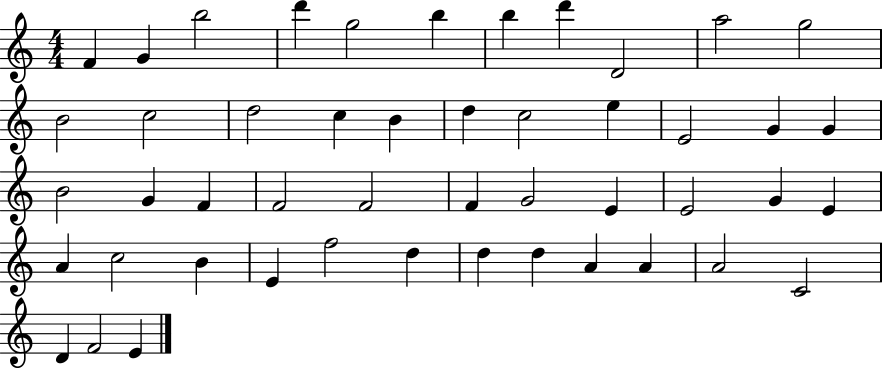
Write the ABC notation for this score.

X:1
T:
M:4/4
L:1/8
K:C
F2 G2 b4 | d'2 g4 b2 | b2 d'2 D4 | a4 g4 |
B4 c4 | d4 c2 B2 | d2 c4 e2 | E4 G2 G2 |
B4 G2 F2 | F4 F4 | F2 G4 E2 | E4 G2 E2 |
A2 c4 B2 | E2 f4 d2 | d2 d2 A2 A2 | A4 C4 |
D2 F4 E2 |]